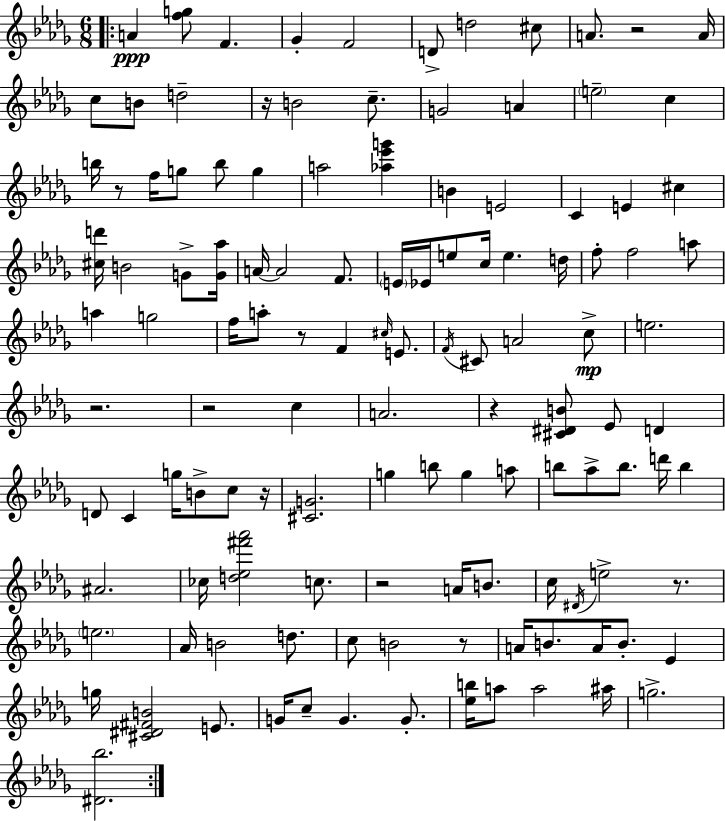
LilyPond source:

{
  \clef treble
  \numericTimeSignature
  \time 6/8
  \key bes \minor
  \repeat volta 2 { \bar ".|:" a'4\ppp <f'' g''>8 f'4. | ges'4-. f'2 | d'8-> d''2 cis''8 | a'8. r2 a'16 | \break c''8 b'8 d''2-- | r16 b'2 c''8.-- | g'2 a'4 | \parenthesize e''2-- c''4 | \break b''16 r8 f''16 g''8 b''8 g''4 | a''2 <aes'' ees''' g'''>4 | b'4 e'2 | c'4 e'4 cis''4 | \break <cis'' d'''>16 b'2 g'8-> <g' aes''>16 | a'16~ a'2 f'8. | \parenthesize e'16 ees'16 e''8 c''16 e''4. d''16 | f''8-. f''2 a''8 | \break a''4 g''2 | f''16 a''8-. r8 f'4 \grace { cis''16 } e'8. | \acciaccatura { f'16 } cis'8 a'2 c''8->\mp | e''2. | \break r2. | r2 c''4 | a'2. | r4 <cis' dis' b'>8 ees'8 d'4 | \break d'8 c'4 g''16 b'8-> c''8 r16 | <cis' g'>2. | g''4 b''8 g''4 a''8 | b''8 aes''8-> b''8. d'''16 b''4 | \break ais'2. | ces''16 <d'' ees'' fis''' aes'''>2 c''8. | r2 a'16 b'8. | c''16 \acciaccatura { dis'16 } e''2-> r8. | \break \parenthesize e''2. | aes'16 b'2 d''8. | c''8 b'2 r8 | a'16 b'8. a'16 b'8.-. ees'4 | \break g''16 <cis' dis' fis' b'>2 e'8. | g'16 c''8-- g'4. g'8.-. | <ees'' b''>16 a''8 a''2 ais''16 | g''2.-> | \break <dis' bes''>2. | }
}